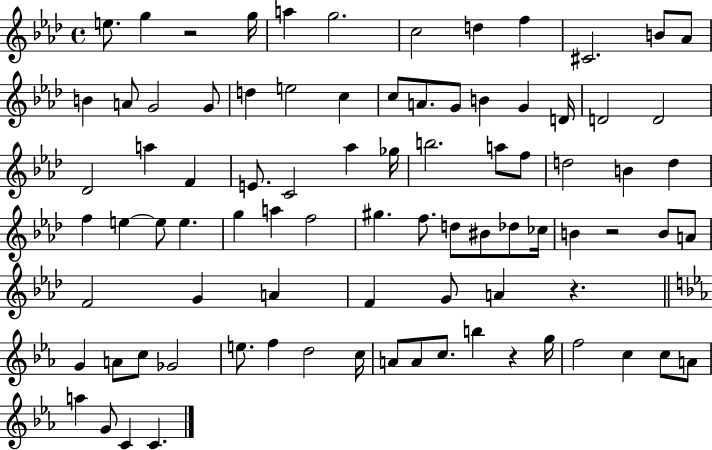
X:1
T:
M:C
L:1/8
K:Ab
=e3/2 g2 z4 g/2 | =a2 g6 | c4 =d2 f2 | ^C6 =B A |
=B2 =A G4 G | =d2 =e4 c2 | c =A3/2 G =B2 G2 =D/2 | =D4 =D4 |
D4 =a2 F2 | =E3/2 C4 a2 _g/2 | =b6 =a f | =d4 =B2 =d2 |
f2 =e2- =e =e3 | g2 =a2 f4 | ^g3 f3/2 =d ^B _d _c/2 | =B2 z4 =B =A |
F4 G2 =A2 | F2 G =A2 z3 ||
K:Cm
G2 =A c _G4 | =e3/2 f2 d4 c/2 | =A =A c3/2 =b2 z2 g/2 | f4 c2 c =A |
=a2 G C2 C3 |]